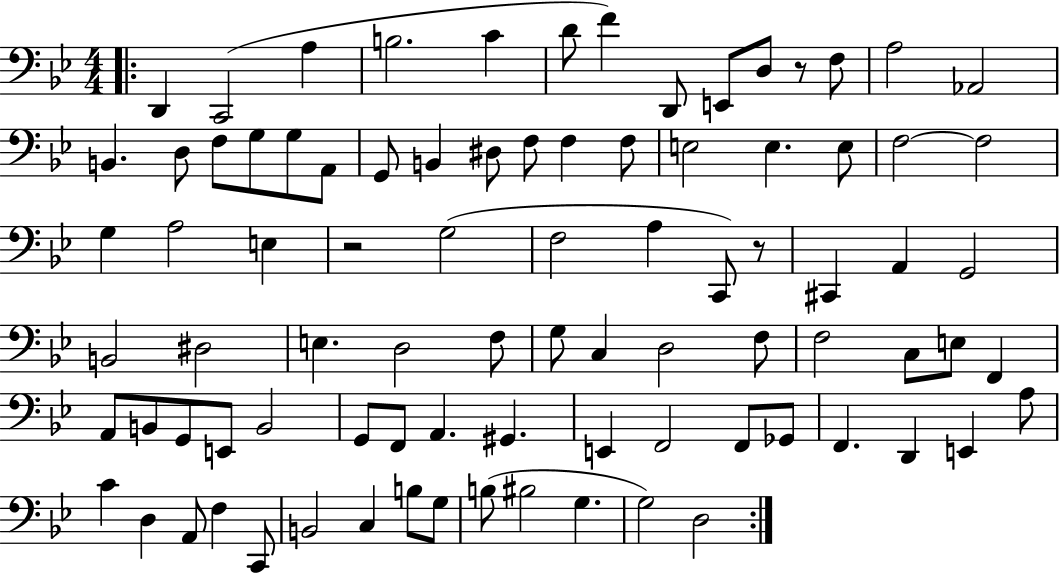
{
  \clef bass
  \numericTimeSignature
  \time 4/4
  \key bes \major
  \repeat volta 2 { \bar ".|:" d,4 c,2( a4 | b2. c'4 | d'8 f'4) d,8 e,8 d8 r8 f8 | a2 aes,2 | \break b,4. d8 f8 g8 g8 a,8 | g,8 b,4 dis8 f8 f4 f8 | e2 e4. e8 | f2~ f2 | \break g4 a2 e4 | r2 g2( | f2 a4 c,8) r8 | cis,4 a,4 g,2 | \break b,2 dis2 | e4. d2 f8 | g8 c4 d2 f8 | f2 c8 e8 f,4 | \break a,8 b,8 g,8 e,8 b,2 | g,8 f,8 a,4. gis,4. | e,4 f,2 f,8 ges,8 | f,4. d,4 e,4 a8 | \break c'4 d4 a,8 f4 c,8 | b,2 c4 b8 g8 | b8( bis2 g4. | g2) d2 | \break }
}